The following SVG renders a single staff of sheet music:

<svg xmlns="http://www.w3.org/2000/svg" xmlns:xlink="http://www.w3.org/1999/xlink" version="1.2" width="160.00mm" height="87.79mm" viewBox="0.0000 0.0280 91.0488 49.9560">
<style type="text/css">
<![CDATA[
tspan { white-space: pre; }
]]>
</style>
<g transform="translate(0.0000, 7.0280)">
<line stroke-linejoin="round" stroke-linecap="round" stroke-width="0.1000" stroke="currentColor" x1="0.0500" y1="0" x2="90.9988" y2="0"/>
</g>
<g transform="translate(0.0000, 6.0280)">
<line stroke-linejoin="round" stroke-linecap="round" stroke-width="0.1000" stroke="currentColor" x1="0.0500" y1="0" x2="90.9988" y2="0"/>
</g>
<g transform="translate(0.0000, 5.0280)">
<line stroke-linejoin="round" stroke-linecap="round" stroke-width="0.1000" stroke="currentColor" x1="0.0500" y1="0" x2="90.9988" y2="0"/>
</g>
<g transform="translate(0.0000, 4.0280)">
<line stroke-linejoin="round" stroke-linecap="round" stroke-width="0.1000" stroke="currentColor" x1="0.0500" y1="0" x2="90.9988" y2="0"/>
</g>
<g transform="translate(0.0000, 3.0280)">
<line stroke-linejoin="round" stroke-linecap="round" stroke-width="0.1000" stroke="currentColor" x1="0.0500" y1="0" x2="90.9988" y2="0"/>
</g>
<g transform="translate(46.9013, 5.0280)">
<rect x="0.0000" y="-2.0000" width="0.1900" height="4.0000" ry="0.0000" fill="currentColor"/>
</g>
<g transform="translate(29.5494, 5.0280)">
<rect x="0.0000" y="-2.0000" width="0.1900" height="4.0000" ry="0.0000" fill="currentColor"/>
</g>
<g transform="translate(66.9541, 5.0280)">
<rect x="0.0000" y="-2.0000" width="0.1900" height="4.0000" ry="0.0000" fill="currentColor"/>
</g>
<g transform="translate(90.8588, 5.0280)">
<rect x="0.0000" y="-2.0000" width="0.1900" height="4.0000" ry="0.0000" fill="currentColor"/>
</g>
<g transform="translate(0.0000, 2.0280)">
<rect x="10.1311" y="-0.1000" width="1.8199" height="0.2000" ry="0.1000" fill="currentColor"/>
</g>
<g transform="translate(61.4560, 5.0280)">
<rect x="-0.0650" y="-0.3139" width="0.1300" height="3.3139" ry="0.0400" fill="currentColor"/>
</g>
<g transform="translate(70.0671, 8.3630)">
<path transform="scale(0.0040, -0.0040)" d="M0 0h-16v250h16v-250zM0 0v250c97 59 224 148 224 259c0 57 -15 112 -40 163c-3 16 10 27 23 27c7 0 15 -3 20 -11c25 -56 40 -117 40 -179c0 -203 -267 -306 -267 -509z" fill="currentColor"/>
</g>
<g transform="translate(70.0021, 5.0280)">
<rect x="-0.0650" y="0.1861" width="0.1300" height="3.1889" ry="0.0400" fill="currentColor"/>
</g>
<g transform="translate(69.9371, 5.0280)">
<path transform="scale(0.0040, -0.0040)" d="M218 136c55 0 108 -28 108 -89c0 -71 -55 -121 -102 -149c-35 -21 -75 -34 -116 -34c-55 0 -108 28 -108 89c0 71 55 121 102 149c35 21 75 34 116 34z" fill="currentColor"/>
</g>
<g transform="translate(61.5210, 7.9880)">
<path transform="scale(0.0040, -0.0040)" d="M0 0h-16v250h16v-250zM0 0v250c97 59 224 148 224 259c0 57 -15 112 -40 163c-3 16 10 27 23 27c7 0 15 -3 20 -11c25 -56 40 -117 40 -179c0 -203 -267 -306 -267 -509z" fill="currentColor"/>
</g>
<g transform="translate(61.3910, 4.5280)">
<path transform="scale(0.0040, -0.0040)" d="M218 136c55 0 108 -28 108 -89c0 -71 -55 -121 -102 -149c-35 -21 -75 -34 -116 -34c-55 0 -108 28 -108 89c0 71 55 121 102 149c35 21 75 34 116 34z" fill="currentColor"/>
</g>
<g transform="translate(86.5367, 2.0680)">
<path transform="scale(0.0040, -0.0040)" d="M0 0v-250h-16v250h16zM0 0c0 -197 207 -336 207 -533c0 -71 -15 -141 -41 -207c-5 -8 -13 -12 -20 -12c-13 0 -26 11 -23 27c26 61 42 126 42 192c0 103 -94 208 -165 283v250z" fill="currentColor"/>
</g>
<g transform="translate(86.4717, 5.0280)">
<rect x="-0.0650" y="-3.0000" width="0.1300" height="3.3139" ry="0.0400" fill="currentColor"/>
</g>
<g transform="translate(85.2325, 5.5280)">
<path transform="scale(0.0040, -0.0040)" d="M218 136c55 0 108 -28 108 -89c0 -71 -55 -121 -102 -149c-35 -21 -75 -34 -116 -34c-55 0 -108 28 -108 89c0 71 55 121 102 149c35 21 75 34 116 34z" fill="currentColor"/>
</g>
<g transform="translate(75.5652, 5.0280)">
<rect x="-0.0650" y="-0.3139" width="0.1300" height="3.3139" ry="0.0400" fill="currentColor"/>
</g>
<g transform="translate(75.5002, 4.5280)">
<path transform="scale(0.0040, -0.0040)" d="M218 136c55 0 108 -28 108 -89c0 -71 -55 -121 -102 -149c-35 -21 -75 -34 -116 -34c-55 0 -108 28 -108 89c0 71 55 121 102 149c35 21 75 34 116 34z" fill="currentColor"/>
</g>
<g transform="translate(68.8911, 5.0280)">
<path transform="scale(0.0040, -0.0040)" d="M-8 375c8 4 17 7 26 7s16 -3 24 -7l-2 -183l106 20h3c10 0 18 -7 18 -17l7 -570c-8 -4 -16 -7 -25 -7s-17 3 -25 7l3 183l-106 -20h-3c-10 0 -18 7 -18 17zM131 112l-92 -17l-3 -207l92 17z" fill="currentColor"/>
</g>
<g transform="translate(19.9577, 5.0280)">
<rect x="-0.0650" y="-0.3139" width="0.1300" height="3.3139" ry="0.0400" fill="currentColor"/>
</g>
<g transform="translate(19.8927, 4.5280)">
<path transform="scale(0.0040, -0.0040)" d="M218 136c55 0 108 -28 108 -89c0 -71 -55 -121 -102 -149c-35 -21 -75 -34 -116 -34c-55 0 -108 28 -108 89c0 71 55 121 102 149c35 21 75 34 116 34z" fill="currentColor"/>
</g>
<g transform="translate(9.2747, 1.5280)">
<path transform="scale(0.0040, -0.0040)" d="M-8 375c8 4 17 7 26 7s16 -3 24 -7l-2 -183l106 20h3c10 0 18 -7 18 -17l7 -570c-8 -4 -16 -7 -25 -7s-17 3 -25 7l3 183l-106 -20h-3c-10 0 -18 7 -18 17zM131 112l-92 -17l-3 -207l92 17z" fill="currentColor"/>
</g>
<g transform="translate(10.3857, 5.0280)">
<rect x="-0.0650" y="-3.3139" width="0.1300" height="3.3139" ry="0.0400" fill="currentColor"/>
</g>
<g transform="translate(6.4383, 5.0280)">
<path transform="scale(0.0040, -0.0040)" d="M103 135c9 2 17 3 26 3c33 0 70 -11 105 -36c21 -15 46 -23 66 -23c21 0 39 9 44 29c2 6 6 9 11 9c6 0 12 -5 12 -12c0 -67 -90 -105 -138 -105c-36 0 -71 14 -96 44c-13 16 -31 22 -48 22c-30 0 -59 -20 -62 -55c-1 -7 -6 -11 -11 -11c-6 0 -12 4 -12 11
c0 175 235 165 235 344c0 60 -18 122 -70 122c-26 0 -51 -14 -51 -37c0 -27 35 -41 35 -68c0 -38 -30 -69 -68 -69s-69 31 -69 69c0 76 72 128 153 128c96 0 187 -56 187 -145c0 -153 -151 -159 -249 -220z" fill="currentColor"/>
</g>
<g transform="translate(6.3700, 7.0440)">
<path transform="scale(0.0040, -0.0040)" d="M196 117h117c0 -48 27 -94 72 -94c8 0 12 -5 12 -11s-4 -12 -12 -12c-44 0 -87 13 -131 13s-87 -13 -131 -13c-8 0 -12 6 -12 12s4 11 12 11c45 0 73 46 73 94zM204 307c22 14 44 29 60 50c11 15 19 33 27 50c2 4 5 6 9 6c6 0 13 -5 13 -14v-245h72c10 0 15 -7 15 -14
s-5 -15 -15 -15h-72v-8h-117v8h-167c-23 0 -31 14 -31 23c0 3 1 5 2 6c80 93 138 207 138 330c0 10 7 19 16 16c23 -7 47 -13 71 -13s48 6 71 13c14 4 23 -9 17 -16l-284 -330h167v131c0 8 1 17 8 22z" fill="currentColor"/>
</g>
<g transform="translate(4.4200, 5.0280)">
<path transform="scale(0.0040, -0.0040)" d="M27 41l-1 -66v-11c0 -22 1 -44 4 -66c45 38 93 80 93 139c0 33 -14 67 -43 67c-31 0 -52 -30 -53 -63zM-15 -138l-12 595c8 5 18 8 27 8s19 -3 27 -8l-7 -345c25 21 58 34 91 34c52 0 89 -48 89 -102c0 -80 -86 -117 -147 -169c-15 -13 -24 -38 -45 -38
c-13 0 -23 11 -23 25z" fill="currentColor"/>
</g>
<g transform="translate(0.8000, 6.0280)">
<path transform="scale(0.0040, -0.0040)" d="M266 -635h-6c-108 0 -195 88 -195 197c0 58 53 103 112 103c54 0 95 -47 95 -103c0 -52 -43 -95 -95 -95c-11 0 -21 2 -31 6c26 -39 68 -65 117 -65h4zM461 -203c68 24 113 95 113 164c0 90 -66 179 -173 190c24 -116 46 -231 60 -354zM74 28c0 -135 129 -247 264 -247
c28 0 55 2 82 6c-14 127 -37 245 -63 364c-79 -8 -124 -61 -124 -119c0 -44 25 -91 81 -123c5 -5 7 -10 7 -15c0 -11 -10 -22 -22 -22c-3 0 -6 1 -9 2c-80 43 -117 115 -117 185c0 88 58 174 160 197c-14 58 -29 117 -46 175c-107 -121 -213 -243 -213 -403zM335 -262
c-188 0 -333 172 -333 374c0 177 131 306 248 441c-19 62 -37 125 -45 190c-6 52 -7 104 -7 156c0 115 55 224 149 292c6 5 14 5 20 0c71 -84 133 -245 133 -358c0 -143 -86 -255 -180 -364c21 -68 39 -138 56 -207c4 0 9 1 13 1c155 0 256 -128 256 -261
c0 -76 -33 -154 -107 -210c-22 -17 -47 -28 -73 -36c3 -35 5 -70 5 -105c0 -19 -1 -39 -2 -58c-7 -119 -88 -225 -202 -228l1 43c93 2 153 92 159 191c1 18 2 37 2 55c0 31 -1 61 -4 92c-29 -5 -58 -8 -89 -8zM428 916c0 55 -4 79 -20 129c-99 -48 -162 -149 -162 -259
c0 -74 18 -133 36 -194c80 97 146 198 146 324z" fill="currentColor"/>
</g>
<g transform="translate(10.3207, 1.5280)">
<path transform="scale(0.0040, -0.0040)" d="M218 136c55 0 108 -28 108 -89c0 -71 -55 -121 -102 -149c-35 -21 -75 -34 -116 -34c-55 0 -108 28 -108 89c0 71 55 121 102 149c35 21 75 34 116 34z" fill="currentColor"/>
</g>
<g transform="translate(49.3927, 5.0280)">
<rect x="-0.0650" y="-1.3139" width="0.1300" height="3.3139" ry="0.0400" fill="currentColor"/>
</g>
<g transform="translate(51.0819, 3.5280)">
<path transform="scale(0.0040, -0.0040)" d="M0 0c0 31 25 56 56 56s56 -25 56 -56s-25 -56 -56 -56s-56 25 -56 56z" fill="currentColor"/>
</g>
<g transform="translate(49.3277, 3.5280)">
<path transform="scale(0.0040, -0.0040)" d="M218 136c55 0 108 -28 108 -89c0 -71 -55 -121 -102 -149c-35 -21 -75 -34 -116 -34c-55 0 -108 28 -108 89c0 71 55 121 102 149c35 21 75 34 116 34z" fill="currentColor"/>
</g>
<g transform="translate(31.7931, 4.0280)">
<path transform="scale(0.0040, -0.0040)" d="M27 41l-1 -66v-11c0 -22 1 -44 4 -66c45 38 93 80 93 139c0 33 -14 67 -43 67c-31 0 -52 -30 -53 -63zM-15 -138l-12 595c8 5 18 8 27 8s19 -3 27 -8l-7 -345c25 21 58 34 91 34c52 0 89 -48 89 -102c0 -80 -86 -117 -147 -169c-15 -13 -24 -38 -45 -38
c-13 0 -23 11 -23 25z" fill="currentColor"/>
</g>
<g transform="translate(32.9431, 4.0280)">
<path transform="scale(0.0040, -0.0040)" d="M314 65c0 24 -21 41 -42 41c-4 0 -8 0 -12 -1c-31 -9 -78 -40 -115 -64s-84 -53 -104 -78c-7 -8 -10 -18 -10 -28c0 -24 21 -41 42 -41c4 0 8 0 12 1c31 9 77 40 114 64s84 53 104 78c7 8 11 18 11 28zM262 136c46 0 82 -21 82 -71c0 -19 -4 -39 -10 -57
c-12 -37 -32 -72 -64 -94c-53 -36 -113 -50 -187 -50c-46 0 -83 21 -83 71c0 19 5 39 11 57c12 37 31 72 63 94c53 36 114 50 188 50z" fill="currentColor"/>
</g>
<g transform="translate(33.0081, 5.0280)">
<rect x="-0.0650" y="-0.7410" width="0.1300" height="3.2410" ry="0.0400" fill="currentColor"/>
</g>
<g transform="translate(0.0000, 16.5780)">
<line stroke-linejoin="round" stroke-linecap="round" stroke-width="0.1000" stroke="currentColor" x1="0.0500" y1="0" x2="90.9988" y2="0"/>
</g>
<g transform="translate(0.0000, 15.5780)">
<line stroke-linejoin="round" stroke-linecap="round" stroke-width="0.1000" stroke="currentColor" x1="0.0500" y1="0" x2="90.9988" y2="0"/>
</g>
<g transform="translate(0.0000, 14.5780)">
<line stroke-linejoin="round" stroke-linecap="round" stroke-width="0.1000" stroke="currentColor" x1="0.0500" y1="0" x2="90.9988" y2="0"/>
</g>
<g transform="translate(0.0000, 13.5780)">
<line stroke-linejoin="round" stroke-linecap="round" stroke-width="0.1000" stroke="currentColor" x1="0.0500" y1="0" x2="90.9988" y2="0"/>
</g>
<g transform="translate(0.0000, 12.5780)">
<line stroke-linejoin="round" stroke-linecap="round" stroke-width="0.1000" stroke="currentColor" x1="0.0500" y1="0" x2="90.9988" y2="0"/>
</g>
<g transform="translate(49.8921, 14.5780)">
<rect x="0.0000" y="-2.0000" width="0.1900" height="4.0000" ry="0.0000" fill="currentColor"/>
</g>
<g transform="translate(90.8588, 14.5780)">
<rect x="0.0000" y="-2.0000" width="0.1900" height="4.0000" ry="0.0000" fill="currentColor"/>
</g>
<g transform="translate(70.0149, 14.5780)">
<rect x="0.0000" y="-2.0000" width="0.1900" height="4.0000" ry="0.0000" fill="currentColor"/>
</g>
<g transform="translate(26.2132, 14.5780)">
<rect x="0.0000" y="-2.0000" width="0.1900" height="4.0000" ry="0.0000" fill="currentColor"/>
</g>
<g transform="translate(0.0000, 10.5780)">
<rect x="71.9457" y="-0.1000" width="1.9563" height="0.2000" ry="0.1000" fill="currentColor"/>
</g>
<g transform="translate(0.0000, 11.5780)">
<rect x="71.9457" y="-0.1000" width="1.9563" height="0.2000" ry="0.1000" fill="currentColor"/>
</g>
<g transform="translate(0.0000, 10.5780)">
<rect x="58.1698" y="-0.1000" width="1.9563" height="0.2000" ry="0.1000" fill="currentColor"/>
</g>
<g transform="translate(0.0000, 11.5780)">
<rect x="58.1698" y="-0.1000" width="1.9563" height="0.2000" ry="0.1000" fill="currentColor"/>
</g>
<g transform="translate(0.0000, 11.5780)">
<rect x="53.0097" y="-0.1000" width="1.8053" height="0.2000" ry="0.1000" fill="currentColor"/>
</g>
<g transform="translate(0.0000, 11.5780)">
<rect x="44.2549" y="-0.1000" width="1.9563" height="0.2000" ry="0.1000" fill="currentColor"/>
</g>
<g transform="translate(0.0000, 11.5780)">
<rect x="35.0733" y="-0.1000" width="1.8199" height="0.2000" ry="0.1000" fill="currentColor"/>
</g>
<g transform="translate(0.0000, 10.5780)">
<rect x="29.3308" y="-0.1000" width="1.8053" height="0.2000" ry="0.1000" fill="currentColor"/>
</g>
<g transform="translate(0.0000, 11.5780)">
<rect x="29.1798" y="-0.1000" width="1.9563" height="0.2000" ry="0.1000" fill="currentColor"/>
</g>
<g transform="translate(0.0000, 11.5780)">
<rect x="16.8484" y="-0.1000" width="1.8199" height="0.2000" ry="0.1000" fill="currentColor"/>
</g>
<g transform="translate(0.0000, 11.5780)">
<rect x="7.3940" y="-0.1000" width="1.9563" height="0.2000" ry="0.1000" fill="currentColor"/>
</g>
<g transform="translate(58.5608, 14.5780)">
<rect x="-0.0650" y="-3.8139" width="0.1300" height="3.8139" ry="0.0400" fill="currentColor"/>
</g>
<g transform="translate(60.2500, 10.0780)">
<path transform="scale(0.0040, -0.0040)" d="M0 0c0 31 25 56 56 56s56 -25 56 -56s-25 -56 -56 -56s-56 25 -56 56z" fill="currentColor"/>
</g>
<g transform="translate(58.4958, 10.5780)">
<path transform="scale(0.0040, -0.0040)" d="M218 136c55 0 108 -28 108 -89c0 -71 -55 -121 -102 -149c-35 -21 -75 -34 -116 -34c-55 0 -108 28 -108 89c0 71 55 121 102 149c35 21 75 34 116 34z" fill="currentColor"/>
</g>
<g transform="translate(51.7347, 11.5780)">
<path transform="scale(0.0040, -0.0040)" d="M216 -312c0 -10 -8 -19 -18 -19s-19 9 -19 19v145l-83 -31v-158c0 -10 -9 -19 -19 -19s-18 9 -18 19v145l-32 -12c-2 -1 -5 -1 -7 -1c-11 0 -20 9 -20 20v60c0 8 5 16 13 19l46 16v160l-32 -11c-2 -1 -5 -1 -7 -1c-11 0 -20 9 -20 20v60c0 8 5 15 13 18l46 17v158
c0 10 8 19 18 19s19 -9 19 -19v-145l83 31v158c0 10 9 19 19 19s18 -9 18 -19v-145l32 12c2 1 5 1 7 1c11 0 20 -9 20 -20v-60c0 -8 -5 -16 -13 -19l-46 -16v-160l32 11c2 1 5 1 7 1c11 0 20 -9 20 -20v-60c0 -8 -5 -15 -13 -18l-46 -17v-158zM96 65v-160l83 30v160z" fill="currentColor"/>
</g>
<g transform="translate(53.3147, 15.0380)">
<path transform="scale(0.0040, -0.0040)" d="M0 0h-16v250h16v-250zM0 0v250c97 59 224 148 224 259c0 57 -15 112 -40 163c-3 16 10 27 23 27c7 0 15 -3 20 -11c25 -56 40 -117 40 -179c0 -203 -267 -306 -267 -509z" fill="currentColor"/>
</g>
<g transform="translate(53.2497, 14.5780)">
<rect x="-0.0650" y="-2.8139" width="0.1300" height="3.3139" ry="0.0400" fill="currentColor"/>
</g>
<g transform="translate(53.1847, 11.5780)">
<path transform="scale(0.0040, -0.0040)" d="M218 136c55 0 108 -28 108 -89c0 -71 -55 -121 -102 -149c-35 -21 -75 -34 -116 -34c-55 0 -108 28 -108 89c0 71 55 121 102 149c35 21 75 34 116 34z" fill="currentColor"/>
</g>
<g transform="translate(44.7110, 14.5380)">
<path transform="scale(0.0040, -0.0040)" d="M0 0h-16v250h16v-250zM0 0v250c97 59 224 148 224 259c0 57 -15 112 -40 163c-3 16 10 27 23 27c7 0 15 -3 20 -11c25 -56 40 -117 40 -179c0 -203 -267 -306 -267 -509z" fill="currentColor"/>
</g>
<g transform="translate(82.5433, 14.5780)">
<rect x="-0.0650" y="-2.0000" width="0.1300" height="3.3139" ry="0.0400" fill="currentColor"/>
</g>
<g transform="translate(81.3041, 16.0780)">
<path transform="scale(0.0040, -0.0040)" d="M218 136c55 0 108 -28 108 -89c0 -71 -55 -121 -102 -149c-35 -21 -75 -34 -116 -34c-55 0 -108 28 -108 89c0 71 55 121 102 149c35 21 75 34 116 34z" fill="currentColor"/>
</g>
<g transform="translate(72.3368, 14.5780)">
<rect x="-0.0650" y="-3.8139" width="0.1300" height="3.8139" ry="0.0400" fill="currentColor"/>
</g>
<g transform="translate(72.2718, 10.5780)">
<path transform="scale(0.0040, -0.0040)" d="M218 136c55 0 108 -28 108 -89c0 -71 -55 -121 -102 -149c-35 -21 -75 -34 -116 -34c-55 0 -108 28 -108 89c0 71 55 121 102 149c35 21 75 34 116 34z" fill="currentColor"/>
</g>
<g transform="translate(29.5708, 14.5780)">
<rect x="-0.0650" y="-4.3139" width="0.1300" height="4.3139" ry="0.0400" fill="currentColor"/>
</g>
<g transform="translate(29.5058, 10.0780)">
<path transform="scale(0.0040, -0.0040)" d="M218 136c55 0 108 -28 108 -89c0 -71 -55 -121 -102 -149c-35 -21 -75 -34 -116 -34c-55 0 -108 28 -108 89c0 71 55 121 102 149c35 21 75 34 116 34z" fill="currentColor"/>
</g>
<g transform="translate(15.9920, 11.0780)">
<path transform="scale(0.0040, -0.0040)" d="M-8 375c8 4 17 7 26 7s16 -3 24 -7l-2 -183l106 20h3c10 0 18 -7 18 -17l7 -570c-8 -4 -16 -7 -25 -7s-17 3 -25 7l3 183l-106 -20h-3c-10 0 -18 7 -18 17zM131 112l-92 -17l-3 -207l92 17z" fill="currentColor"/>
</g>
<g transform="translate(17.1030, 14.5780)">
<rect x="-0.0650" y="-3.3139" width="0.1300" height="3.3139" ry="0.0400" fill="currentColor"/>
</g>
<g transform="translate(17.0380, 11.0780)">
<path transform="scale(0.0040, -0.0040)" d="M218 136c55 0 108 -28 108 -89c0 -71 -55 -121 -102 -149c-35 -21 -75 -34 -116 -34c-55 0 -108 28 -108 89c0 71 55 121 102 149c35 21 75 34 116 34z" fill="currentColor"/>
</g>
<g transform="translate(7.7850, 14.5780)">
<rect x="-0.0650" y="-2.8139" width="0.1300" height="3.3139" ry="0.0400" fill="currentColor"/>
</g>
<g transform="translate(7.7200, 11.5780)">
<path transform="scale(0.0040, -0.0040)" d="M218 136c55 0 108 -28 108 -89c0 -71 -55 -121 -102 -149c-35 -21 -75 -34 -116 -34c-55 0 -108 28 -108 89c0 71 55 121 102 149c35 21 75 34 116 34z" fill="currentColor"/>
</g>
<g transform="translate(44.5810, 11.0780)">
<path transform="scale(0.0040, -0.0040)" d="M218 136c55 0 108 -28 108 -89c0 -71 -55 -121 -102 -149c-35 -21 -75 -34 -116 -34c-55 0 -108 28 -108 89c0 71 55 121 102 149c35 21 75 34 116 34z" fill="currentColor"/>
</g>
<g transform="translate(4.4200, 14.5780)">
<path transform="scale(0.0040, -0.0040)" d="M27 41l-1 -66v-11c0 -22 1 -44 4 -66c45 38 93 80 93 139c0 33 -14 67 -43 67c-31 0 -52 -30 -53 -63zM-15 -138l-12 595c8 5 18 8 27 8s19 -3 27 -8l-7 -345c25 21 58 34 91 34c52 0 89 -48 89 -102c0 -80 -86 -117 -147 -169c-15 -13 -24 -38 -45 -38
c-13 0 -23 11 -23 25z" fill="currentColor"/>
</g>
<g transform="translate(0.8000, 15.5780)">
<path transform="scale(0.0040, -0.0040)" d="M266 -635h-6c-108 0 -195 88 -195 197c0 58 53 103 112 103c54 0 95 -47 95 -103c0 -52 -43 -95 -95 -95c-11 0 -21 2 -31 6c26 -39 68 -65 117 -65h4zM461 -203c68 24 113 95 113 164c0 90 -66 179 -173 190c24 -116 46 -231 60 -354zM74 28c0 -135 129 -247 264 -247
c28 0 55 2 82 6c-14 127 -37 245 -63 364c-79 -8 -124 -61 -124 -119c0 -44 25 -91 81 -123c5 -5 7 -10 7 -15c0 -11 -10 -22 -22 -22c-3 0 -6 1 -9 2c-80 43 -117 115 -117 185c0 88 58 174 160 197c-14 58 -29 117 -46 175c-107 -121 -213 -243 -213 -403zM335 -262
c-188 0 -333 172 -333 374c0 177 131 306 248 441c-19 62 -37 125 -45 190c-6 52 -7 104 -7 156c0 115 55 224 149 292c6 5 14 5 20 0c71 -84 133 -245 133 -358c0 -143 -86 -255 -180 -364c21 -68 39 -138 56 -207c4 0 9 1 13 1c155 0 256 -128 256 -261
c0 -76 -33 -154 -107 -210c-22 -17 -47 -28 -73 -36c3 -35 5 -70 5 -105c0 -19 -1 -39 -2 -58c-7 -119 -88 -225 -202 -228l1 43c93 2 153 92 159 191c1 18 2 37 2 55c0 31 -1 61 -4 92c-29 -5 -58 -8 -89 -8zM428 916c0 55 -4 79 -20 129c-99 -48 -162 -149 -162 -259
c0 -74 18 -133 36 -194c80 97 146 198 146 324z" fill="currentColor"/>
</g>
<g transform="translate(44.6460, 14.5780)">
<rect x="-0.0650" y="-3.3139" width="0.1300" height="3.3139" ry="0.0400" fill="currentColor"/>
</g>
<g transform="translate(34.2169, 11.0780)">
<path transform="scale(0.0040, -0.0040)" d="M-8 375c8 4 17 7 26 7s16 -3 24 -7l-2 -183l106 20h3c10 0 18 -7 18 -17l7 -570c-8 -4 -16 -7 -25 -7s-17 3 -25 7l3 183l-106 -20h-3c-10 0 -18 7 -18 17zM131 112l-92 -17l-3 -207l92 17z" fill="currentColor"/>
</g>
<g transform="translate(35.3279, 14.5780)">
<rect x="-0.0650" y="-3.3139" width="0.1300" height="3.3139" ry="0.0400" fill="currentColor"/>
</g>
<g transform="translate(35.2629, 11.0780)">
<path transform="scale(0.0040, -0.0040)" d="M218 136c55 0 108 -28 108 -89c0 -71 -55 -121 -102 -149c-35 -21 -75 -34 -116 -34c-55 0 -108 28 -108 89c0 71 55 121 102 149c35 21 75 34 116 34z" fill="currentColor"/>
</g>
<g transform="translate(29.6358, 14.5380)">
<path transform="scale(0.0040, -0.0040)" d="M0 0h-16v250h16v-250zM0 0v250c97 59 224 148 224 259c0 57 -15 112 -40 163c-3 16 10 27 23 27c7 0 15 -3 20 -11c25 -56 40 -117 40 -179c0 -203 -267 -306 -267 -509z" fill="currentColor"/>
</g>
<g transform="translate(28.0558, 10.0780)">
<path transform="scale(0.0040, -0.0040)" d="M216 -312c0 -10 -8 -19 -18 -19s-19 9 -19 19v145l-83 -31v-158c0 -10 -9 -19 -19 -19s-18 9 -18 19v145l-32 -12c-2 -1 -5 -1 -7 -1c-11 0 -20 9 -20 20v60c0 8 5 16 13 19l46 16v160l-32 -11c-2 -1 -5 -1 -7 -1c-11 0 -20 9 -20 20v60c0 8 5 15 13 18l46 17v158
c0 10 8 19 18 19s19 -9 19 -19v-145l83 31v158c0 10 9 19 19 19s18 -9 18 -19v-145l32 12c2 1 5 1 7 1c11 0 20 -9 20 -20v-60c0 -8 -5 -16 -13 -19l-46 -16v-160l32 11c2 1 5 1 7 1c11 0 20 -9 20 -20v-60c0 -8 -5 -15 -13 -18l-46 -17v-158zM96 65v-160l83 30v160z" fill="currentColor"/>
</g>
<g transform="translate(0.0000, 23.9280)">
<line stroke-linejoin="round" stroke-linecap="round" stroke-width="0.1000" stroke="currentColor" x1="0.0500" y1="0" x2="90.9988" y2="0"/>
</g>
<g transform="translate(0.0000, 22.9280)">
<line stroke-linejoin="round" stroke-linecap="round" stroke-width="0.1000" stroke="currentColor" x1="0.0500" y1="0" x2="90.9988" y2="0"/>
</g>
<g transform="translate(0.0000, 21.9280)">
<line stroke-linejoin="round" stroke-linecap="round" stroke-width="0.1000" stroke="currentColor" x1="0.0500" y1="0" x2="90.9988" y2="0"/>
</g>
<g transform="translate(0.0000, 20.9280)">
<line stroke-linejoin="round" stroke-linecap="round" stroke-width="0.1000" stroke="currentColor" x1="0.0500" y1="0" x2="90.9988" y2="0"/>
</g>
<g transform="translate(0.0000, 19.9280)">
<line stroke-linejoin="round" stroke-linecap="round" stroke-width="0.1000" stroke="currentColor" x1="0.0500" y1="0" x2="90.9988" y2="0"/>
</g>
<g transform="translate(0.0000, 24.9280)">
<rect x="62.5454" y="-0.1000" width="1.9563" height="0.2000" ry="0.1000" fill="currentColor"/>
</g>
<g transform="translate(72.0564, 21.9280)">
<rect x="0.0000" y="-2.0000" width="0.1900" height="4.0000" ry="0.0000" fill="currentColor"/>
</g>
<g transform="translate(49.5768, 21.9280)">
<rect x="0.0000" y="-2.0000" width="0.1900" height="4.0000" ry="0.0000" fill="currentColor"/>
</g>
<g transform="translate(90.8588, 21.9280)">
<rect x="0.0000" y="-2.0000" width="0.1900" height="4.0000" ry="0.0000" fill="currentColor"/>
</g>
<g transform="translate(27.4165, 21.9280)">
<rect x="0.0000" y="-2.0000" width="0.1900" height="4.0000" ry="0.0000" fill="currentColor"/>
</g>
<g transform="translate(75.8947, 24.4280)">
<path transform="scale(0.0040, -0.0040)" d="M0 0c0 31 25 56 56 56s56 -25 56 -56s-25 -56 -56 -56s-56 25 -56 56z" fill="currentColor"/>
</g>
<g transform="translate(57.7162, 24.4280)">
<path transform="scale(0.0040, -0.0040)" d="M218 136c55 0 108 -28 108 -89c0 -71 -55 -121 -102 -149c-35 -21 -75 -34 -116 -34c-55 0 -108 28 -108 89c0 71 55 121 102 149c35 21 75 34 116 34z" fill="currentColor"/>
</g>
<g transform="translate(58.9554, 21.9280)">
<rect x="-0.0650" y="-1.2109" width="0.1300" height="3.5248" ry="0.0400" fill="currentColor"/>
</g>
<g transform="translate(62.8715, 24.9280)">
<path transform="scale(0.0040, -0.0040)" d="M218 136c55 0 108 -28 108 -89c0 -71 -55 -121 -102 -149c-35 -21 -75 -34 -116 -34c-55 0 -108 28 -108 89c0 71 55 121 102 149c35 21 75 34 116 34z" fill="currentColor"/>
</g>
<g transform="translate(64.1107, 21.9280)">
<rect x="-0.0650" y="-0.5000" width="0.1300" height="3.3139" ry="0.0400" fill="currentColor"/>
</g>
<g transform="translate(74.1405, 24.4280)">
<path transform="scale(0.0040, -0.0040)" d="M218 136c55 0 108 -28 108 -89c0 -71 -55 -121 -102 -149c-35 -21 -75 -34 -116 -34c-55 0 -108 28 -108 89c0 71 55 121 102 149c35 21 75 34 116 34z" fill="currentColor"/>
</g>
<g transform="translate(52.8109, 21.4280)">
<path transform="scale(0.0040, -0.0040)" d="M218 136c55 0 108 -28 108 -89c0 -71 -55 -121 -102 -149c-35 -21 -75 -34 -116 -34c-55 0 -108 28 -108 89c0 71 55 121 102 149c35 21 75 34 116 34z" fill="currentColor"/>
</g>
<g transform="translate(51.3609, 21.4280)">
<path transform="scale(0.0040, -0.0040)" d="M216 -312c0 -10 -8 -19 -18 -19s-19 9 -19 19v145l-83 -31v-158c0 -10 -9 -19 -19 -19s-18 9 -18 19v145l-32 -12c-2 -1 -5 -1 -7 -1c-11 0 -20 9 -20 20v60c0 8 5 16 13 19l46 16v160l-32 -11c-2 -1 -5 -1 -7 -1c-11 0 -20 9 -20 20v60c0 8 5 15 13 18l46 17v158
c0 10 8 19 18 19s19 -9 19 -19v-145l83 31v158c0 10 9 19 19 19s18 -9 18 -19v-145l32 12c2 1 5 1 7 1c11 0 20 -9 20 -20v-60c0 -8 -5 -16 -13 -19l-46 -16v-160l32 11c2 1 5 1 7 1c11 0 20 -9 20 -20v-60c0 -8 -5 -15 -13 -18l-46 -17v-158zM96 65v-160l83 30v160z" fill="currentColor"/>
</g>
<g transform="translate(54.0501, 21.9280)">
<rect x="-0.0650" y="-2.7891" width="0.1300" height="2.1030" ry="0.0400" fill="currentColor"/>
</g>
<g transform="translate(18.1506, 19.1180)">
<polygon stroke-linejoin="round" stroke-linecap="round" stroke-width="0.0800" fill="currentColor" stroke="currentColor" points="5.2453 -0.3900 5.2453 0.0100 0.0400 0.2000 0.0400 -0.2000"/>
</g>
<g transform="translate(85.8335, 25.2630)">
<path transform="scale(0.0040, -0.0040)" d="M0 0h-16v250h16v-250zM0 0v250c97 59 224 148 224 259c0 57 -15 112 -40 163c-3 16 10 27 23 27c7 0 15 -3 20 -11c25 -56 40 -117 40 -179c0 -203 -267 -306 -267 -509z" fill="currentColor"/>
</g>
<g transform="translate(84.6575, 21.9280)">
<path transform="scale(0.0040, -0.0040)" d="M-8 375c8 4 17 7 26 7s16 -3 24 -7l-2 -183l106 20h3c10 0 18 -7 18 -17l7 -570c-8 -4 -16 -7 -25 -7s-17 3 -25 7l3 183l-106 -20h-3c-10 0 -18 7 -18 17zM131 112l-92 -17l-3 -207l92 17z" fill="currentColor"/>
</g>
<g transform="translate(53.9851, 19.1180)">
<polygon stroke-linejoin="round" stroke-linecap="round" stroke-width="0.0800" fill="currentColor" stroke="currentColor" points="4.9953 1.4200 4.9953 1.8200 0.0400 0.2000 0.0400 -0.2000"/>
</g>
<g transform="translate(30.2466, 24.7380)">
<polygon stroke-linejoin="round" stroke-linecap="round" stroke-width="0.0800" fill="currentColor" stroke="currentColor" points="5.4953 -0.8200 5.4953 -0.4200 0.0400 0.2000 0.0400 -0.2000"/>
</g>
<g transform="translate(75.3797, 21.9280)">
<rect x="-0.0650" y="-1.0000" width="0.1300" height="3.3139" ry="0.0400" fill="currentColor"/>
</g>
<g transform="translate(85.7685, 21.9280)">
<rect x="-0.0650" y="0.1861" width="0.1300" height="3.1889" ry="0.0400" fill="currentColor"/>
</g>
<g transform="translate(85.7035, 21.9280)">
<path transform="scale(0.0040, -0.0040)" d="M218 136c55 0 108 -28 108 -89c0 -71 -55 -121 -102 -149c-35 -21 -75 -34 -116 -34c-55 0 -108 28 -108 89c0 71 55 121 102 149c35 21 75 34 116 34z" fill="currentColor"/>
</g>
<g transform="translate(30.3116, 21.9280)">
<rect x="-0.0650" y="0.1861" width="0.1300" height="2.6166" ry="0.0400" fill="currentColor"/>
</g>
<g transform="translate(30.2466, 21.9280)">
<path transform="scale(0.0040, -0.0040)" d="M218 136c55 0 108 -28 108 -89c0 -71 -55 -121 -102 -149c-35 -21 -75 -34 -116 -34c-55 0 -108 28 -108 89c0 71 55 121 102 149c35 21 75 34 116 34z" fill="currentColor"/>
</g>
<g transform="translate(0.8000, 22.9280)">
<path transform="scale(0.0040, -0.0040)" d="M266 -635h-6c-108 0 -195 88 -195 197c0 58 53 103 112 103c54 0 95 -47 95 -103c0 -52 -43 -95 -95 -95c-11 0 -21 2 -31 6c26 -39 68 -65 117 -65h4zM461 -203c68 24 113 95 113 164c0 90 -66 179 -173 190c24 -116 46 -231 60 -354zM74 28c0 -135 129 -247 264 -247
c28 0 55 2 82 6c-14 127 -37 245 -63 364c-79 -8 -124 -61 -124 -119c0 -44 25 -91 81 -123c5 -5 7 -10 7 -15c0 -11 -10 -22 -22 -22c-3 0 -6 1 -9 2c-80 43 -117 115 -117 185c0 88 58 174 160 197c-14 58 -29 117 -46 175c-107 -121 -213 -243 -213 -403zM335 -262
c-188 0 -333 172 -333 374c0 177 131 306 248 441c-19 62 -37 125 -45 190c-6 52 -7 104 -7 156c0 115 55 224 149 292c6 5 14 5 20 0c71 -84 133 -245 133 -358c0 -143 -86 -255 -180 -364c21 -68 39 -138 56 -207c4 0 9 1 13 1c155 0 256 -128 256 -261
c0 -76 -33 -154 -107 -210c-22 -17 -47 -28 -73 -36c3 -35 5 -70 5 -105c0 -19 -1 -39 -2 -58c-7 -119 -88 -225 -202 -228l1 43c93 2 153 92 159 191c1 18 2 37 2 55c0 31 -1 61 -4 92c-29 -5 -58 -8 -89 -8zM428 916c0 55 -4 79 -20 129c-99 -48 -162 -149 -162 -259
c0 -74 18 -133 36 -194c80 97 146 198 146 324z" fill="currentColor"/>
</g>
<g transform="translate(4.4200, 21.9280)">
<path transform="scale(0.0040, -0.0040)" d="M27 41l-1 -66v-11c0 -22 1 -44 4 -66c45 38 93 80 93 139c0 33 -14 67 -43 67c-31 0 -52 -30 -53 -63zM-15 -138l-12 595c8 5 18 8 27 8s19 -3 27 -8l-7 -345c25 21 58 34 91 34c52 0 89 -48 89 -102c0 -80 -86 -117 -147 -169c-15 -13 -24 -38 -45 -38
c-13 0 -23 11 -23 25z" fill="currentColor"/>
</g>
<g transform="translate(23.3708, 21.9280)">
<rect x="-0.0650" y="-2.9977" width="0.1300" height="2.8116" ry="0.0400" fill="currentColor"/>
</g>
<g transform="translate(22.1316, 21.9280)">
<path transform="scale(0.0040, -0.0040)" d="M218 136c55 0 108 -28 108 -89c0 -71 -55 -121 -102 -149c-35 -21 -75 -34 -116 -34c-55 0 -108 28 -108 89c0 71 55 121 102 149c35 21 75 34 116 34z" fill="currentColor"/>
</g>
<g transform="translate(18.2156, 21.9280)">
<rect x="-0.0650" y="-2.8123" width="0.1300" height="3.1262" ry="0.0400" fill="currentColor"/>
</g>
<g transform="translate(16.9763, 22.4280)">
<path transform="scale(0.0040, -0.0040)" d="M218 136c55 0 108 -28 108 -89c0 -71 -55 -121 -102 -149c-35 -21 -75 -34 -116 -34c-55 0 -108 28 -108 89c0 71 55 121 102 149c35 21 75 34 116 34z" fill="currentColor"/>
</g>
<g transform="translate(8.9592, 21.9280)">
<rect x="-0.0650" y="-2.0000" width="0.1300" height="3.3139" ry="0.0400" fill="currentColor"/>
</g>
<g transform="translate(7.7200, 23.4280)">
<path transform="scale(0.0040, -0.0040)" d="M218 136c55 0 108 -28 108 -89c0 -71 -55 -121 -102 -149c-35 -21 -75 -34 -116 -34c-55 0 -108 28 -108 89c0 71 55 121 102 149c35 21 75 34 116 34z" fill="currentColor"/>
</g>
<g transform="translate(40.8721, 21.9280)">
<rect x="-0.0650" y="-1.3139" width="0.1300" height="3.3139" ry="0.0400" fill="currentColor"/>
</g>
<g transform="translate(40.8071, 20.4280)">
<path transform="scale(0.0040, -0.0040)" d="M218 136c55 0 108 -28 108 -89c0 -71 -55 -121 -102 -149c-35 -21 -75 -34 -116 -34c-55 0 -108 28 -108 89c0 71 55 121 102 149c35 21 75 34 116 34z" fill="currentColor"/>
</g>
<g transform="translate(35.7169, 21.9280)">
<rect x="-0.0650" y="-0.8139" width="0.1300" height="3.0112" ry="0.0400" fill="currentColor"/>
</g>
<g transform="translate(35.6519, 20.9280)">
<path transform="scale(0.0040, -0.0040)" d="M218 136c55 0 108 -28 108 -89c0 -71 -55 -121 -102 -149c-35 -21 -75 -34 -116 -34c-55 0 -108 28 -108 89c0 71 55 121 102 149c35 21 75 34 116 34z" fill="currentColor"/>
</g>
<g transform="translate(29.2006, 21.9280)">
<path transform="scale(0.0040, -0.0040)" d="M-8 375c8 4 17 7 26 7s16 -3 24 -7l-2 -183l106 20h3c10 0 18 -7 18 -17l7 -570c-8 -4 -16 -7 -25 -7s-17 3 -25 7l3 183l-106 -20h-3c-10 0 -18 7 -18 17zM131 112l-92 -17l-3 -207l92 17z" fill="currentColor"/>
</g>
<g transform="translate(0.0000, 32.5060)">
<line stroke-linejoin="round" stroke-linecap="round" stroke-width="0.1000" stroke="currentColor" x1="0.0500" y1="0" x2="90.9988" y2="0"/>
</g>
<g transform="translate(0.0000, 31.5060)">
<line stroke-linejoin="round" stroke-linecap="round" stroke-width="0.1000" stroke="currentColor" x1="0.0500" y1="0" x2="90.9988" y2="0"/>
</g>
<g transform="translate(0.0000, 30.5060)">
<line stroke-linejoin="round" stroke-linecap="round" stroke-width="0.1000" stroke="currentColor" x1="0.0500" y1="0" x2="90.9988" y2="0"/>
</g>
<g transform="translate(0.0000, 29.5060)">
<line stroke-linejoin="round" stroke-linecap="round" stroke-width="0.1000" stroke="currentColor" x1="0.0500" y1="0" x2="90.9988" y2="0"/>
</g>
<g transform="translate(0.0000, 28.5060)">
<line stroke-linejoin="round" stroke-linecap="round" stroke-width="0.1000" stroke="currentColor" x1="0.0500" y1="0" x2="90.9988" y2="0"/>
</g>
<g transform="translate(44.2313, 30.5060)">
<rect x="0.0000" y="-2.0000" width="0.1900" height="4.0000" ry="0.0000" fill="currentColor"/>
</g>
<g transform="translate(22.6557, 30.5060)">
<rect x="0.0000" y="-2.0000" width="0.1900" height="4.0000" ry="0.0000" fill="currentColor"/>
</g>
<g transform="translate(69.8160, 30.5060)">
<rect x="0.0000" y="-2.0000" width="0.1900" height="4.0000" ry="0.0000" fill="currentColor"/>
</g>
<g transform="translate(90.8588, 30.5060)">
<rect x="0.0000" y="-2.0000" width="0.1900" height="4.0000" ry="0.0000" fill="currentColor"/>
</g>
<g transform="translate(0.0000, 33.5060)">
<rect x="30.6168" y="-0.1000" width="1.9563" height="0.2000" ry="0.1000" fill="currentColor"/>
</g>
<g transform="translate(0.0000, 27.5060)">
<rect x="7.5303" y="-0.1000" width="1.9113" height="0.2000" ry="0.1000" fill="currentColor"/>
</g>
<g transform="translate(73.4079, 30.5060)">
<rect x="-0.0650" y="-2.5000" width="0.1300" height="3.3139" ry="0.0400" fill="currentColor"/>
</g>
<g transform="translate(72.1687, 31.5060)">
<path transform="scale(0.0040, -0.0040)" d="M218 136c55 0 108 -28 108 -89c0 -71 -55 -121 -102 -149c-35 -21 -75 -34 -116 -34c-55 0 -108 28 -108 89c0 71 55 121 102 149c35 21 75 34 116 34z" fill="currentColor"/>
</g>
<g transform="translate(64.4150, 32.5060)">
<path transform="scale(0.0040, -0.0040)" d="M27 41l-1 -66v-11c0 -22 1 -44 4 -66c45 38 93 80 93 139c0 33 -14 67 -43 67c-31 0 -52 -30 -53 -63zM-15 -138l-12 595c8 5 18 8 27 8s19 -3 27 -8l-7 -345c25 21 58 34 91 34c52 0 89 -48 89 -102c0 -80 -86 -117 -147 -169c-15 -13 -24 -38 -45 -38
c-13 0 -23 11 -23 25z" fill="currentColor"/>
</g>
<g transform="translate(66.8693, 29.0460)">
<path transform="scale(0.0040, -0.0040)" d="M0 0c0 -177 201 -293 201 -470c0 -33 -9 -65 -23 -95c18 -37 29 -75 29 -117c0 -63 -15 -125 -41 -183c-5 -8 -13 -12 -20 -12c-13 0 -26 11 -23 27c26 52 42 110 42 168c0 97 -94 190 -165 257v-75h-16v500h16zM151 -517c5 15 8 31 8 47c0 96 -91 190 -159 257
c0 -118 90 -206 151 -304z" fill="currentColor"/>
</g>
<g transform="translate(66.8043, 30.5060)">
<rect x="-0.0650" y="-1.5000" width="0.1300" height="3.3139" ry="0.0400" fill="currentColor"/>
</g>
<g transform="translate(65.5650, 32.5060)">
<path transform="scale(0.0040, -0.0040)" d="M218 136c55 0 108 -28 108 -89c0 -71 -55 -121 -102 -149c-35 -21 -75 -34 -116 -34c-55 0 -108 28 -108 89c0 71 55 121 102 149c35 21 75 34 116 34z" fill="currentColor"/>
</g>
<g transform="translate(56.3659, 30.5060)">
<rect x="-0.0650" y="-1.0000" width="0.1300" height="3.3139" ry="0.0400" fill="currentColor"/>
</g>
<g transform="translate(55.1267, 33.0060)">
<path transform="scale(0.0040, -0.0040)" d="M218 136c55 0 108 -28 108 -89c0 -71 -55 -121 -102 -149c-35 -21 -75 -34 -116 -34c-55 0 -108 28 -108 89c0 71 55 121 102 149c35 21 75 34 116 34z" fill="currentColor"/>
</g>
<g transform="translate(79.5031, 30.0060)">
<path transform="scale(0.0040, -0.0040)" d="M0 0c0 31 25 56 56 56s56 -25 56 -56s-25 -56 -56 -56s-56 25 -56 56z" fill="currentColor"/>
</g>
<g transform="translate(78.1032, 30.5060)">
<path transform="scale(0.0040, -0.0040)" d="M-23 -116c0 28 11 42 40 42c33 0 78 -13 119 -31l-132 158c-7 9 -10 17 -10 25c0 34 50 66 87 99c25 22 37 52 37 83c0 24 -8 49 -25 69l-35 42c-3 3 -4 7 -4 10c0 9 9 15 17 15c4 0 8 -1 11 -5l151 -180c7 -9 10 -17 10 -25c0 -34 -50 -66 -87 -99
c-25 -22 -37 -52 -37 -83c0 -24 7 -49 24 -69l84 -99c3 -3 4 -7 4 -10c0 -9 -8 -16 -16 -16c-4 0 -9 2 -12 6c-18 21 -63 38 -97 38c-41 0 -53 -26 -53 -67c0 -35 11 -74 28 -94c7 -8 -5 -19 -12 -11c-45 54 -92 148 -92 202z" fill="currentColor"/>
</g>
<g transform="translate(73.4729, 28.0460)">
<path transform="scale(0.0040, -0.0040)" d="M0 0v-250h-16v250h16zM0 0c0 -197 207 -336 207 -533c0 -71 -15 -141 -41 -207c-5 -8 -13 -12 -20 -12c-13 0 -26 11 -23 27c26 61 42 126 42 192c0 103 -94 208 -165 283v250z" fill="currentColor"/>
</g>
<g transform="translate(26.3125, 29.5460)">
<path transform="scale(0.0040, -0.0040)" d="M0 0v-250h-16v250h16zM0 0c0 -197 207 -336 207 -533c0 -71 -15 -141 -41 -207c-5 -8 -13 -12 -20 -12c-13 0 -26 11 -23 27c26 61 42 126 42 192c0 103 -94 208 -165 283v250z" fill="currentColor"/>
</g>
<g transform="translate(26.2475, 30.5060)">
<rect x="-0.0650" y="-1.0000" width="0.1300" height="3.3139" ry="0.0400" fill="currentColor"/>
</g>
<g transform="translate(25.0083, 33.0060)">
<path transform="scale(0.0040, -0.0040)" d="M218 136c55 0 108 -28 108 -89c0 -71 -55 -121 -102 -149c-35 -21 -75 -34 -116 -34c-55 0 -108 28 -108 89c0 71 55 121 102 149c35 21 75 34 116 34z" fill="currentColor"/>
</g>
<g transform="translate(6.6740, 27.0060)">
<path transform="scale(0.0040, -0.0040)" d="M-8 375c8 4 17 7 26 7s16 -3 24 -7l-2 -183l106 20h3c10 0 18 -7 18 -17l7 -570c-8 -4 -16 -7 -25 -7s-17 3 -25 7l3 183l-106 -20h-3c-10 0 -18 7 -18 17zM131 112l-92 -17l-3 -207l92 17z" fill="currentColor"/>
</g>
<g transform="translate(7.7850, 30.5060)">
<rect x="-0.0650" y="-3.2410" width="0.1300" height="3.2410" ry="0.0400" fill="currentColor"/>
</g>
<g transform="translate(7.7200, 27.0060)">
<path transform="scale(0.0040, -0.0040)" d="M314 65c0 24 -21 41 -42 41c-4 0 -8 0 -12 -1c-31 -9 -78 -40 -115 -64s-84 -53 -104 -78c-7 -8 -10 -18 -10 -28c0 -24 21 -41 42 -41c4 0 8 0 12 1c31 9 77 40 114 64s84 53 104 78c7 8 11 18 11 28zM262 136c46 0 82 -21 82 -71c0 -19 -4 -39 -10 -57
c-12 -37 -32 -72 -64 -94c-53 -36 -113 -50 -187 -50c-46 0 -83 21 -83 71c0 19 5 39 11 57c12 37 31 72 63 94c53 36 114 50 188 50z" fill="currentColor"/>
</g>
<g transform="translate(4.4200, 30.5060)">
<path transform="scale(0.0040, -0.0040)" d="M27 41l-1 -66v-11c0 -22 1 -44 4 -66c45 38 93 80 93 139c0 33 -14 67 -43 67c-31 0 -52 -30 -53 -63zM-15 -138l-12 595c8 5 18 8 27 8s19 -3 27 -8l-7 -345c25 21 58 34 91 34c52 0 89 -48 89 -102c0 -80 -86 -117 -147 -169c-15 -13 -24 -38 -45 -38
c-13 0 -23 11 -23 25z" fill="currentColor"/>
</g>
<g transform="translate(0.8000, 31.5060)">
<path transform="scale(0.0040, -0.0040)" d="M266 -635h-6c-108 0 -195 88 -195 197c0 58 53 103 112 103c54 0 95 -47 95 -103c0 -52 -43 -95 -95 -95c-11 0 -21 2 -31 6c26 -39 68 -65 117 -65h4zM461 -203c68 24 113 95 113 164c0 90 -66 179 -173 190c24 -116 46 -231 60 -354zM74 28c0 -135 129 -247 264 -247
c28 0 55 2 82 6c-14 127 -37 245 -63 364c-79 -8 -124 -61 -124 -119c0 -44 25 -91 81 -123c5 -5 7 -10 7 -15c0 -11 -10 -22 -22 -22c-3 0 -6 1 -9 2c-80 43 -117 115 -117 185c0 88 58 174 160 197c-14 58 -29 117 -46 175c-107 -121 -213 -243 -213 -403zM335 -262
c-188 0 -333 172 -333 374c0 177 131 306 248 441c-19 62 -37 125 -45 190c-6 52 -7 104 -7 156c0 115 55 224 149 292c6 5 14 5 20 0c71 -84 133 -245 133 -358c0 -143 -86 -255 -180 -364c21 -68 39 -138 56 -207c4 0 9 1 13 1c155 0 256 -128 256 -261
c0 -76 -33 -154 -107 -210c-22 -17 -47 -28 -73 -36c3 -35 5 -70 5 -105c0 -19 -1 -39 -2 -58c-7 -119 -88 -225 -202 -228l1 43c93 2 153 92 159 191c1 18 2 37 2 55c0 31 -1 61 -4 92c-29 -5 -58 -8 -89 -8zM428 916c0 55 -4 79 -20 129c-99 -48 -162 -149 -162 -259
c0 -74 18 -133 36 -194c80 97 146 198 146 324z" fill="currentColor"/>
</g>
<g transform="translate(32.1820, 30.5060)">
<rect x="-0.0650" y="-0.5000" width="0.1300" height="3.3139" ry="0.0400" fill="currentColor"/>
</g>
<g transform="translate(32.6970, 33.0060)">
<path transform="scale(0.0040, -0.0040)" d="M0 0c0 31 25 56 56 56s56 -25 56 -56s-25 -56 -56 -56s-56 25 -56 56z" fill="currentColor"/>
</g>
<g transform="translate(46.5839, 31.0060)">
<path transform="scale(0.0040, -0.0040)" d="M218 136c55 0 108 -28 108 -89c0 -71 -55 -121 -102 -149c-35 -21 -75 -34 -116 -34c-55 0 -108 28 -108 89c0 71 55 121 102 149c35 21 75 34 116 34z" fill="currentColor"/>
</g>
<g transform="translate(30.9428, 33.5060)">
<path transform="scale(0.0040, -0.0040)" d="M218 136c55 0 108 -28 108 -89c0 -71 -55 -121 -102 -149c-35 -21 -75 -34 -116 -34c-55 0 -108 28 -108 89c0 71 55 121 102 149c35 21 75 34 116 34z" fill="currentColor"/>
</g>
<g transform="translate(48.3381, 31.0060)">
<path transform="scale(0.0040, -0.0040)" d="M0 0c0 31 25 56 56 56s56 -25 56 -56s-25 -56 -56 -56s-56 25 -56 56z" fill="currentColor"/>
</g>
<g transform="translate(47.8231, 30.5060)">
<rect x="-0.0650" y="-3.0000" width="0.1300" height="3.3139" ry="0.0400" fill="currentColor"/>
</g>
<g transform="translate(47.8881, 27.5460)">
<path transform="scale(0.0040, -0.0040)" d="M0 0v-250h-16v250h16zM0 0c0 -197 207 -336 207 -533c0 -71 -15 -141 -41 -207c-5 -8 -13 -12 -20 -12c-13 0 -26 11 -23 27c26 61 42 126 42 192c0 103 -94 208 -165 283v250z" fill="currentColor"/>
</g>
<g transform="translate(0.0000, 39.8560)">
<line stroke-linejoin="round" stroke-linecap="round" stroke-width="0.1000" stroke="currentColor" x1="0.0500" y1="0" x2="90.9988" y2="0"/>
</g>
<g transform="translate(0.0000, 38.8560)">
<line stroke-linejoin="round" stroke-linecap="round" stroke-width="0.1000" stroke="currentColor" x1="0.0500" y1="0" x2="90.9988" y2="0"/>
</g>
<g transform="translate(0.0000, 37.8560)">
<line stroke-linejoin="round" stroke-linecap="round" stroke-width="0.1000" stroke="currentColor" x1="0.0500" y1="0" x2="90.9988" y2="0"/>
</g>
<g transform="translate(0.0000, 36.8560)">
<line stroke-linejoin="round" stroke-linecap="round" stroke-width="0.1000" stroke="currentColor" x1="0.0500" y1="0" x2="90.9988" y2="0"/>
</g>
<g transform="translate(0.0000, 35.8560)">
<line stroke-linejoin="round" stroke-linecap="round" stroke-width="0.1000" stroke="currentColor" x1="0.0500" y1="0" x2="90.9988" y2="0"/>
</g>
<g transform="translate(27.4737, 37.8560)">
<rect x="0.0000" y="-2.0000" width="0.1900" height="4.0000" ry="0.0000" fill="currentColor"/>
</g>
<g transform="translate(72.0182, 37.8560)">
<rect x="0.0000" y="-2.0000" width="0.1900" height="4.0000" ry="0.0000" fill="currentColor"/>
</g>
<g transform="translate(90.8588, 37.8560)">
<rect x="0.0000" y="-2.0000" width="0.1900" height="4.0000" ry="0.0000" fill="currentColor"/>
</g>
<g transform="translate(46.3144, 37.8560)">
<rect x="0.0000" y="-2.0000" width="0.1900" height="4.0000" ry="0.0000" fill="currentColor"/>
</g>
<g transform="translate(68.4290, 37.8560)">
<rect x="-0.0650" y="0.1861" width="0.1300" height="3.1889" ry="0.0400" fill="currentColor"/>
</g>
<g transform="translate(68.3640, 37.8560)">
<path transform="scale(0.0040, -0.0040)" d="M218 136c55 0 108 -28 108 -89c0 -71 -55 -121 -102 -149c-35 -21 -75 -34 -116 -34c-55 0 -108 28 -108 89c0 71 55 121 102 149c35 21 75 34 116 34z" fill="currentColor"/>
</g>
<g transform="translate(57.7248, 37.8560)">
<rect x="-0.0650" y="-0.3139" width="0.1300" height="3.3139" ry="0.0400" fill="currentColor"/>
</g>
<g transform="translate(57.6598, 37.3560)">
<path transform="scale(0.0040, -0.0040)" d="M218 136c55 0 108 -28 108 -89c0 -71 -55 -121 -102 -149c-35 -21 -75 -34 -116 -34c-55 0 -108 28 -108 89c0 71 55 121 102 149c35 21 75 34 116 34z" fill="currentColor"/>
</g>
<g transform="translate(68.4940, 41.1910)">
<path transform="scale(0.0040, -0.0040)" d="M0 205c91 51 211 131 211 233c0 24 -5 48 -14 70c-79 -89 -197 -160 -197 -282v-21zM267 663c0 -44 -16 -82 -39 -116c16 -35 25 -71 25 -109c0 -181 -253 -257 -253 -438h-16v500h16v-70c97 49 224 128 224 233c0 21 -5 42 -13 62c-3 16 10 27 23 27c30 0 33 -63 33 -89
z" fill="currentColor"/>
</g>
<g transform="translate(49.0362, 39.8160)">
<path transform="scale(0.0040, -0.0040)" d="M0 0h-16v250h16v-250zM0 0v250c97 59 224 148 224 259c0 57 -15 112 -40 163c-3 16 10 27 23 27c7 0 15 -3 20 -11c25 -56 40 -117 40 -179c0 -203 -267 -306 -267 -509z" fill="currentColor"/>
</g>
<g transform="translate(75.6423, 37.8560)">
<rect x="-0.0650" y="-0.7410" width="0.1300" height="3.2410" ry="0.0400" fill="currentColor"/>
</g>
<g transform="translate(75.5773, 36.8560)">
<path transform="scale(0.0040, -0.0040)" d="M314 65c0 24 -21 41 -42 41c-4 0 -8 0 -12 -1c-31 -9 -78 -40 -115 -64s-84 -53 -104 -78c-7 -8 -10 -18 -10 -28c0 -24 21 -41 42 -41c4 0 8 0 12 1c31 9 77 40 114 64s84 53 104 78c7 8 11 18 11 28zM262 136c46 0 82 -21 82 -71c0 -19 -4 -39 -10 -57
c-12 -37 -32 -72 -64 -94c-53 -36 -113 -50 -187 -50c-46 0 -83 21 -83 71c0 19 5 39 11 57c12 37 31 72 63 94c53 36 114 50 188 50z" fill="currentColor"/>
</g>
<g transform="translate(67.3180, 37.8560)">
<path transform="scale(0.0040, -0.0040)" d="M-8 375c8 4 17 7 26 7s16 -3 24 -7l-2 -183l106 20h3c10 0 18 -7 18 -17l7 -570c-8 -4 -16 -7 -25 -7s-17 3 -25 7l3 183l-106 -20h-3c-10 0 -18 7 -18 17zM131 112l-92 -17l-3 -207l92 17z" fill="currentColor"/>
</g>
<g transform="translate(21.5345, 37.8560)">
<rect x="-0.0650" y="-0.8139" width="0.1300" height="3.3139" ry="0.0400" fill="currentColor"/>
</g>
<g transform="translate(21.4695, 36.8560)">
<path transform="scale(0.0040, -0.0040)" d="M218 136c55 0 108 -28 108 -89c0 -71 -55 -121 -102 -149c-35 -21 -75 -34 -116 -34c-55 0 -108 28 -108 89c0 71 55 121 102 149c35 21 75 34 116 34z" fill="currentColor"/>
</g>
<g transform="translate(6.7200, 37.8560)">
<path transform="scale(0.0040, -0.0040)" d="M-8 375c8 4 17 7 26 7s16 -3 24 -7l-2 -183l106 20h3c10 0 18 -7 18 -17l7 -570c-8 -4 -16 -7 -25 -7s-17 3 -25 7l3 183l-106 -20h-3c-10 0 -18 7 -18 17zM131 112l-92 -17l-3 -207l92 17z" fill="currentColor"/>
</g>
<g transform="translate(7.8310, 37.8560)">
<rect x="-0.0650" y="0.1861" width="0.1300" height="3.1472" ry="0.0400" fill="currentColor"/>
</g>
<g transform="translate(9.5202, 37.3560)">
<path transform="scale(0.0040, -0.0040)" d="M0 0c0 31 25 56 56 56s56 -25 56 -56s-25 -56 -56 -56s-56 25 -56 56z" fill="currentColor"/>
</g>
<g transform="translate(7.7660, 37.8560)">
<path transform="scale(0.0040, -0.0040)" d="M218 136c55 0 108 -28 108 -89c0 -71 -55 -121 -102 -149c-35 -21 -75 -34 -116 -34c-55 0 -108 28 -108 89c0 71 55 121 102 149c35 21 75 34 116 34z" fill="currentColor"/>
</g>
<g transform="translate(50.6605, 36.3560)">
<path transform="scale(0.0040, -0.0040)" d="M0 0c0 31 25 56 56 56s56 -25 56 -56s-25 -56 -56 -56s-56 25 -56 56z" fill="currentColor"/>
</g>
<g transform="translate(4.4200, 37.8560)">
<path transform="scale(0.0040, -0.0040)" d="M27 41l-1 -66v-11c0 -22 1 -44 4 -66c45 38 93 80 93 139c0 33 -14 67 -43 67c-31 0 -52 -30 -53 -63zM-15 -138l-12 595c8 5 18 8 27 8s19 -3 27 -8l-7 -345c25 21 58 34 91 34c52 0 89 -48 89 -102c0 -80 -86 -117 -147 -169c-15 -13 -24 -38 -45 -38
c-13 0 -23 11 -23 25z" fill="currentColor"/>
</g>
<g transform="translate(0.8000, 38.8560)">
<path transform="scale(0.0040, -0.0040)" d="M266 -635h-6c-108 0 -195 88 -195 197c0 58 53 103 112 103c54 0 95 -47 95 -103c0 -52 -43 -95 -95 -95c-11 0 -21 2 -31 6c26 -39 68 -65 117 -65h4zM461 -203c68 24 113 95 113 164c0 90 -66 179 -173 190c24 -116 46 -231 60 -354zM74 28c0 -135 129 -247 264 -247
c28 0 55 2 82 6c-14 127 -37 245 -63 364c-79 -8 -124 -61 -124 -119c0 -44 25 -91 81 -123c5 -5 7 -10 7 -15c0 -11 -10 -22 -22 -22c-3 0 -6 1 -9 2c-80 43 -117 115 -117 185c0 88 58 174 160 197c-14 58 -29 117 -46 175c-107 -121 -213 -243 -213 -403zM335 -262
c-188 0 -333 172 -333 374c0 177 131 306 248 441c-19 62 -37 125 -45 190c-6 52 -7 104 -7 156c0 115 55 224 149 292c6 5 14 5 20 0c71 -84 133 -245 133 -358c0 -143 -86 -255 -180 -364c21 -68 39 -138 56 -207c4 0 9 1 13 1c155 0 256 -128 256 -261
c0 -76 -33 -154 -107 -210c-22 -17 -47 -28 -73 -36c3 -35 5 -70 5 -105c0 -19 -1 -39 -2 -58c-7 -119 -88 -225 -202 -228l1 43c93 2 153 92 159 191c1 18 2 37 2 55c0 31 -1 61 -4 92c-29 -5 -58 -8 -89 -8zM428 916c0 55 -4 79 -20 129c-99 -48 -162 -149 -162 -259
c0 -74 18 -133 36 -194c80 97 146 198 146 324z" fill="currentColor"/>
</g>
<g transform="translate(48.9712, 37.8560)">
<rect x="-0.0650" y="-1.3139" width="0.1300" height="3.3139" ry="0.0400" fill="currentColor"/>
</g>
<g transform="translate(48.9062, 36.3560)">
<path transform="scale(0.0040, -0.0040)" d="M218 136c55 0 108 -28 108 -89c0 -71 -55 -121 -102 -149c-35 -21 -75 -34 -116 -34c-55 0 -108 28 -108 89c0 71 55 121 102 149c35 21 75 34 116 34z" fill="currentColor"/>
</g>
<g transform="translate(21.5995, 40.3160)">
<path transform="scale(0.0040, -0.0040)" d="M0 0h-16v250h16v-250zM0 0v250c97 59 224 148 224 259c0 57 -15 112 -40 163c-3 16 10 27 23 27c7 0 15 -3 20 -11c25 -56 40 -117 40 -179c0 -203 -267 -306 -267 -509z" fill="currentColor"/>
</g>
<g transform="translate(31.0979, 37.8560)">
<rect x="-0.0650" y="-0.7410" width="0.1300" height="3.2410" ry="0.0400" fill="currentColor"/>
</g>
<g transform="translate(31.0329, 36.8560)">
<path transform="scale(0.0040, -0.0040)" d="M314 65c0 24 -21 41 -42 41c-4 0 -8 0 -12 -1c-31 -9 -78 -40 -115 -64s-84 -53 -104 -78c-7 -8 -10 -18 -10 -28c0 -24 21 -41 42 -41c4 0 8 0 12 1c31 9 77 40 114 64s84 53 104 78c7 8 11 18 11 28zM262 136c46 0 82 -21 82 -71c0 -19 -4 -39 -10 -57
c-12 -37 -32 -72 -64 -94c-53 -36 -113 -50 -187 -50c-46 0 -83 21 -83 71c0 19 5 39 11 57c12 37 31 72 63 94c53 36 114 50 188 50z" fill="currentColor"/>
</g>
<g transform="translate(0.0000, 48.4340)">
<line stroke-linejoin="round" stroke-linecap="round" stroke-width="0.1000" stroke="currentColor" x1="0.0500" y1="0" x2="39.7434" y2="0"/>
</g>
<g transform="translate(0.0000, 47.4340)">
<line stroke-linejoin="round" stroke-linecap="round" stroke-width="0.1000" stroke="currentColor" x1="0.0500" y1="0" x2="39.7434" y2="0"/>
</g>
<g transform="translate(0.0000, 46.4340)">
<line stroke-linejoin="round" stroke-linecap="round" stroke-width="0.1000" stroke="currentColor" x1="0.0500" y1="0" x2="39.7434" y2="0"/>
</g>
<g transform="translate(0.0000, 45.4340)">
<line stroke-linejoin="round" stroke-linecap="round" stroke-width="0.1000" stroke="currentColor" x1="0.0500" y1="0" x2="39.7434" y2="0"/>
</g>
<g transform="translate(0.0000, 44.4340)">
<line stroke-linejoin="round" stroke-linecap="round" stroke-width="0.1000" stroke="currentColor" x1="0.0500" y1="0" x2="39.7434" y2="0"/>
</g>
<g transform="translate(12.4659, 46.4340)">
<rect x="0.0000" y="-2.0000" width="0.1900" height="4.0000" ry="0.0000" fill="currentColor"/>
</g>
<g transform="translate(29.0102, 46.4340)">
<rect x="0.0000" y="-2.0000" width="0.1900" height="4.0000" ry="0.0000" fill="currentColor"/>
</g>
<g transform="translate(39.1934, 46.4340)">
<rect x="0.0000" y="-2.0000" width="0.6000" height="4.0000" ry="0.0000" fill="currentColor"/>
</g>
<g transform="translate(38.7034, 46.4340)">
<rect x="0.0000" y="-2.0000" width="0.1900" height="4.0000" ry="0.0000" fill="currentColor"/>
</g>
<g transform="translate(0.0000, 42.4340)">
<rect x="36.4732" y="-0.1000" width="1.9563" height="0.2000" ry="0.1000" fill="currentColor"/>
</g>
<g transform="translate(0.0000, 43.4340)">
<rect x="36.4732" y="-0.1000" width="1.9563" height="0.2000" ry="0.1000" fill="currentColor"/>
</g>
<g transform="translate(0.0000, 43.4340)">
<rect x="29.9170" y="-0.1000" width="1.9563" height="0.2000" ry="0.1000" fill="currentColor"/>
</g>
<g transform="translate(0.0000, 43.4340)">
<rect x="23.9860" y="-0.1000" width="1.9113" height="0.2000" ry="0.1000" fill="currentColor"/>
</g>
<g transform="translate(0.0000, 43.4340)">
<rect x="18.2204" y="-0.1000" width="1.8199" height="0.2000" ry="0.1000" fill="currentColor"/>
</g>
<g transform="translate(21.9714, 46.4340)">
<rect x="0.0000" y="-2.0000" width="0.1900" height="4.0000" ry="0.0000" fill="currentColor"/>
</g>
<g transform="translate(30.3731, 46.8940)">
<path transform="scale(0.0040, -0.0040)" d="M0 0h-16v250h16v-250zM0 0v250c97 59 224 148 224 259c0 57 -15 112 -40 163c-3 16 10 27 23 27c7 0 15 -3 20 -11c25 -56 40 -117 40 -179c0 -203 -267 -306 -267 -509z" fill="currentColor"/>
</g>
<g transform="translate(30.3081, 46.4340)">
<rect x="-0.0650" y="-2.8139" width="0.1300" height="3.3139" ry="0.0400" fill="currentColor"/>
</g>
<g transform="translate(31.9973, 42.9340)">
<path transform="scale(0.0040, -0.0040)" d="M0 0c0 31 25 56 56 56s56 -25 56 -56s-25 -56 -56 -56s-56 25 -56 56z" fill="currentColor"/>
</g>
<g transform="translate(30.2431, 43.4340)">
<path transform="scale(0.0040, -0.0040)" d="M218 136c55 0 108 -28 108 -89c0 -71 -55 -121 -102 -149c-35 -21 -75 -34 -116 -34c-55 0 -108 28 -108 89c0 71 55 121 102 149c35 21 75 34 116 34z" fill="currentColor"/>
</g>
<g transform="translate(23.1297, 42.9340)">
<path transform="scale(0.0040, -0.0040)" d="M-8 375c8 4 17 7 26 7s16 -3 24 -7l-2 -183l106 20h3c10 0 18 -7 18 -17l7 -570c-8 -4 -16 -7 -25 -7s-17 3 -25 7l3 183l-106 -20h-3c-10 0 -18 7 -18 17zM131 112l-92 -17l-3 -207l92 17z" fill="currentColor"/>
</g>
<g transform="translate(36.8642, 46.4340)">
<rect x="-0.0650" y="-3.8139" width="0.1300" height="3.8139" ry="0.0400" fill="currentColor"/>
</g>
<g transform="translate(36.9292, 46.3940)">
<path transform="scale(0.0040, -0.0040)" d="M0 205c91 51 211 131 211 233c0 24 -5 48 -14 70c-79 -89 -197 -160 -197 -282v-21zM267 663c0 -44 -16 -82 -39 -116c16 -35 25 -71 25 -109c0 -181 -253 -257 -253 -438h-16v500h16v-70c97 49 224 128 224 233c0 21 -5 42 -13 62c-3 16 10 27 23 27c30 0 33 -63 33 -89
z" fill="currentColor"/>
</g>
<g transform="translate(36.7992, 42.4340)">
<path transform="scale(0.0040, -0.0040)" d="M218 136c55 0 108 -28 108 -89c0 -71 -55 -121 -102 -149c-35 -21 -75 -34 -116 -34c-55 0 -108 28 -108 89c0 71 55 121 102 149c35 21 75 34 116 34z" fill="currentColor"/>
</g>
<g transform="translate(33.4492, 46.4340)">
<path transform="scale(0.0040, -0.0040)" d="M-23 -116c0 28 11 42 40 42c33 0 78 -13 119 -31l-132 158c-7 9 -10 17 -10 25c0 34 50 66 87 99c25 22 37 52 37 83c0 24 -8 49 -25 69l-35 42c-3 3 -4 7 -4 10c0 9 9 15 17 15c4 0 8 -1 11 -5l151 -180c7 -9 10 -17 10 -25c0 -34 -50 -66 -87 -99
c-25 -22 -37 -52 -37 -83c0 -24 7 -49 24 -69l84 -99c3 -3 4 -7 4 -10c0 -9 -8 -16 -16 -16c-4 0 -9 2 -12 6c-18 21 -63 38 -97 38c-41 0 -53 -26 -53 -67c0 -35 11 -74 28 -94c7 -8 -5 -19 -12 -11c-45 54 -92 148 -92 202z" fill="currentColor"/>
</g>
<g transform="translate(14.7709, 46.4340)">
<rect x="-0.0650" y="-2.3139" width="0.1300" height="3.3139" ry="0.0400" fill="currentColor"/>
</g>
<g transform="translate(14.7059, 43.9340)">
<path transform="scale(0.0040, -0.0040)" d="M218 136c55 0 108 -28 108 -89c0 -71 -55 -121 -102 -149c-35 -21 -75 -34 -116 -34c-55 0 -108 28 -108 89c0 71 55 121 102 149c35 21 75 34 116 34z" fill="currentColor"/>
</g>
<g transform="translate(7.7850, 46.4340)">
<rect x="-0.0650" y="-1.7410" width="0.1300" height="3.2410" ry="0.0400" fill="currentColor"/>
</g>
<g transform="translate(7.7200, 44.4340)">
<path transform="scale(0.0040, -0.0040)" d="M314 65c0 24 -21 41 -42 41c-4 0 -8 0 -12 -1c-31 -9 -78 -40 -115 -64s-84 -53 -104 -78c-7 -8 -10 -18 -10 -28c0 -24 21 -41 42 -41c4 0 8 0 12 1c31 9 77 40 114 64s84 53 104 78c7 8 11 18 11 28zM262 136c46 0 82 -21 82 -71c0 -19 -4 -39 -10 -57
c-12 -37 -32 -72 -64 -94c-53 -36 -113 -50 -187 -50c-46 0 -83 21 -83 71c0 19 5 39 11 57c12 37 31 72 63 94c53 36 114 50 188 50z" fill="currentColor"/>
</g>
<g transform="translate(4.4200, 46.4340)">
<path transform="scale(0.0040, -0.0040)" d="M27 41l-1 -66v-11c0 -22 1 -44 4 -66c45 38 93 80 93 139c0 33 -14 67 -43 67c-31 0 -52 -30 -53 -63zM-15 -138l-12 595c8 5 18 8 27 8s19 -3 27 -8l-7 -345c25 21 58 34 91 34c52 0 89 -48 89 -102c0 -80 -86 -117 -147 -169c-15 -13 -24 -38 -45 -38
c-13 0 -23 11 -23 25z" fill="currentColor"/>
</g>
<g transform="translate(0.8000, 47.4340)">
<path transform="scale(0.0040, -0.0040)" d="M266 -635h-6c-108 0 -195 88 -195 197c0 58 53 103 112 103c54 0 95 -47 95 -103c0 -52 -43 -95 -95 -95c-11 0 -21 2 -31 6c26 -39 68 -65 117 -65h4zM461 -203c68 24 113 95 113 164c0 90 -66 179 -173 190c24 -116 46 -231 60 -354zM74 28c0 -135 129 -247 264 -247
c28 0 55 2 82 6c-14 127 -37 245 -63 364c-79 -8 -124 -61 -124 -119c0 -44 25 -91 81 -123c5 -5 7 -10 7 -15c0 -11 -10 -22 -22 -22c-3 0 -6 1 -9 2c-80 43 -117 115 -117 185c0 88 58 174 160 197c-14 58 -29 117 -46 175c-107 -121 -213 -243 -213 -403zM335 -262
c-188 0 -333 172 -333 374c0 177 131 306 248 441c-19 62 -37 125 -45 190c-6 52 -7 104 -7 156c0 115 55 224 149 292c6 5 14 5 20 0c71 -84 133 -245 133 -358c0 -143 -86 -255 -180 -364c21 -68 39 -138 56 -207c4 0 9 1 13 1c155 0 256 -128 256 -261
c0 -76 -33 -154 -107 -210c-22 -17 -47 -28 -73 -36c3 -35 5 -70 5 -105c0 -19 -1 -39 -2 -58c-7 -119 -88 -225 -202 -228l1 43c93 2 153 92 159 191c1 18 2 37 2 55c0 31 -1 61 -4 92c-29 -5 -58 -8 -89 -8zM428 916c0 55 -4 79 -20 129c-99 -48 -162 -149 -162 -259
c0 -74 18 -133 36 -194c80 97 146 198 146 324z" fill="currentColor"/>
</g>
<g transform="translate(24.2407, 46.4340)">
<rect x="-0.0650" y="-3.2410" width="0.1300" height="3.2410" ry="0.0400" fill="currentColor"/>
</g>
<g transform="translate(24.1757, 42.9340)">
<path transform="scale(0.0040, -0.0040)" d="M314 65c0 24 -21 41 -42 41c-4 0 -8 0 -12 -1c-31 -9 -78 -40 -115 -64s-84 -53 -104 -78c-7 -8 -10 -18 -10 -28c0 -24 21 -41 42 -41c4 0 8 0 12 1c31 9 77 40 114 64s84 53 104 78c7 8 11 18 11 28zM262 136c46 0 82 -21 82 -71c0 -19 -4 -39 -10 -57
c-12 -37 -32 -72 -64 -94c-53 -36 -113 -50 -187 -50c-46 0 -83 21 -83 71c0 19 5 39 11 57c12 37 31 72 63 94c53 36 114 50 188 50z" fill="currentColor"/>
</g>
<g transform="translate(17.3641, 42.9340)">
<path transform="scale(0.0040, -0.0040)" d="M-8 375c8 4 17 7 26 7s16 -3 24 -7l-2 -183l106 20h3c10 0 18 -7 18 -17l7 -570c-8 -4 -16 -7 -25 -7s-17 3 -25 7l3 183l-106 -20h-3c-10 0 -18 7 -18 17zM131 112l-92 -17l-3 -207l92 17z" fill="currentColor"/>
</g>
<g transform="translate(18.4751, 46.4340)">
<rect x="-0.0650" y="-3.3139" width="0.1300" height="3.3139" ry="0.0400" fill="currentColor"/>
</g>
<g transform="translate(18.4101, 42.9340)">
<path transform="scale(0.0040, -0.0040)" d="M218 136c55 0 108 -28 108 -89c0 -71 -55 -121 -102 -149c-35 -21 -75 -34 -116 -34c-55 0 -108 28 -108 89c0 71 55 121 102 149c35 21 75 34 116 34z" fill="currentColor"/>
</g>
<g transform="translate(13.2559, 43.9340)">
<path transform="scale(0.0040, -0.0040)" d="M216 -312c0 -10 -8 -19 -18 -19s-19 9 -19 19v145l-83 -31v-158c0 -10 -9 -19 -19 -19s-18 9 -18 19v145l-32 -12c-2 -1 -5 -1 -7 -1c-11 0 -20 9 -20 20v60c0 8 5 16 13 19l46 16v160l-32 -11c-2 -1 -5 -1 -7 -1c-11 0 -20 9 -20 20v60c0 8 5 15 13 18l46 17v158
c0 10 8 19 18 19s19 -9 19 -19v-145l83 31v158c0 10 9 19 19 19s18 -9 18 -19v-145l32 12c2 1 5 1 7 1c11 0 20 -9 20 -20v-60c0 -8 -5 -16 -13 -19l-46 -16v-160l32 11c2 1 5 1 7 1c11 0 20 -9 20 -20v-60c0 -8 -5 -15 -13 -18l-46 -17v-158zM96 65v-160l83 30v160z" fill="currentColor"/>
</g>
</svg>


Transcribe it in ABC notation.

X:1
T:
M:2/4
L:1/8
K:F
=b2 c2 | _d4 | e3 c | =B c2 A |
a2 =b2 | ^d' =b2 =b | ^a c'3 | c'2 F2 |
F2 A B | =B d e2 | ^c D =C2 | D3 =B |
=b4 | D C3 | A3/2 D2 _E/2 | G z3 |
=B3 d | d4 | e3/2 c2 =B/2 | d4 |
f4 | ^g2 =b2 | =b4 | a3/2 z2 c'/2 |]